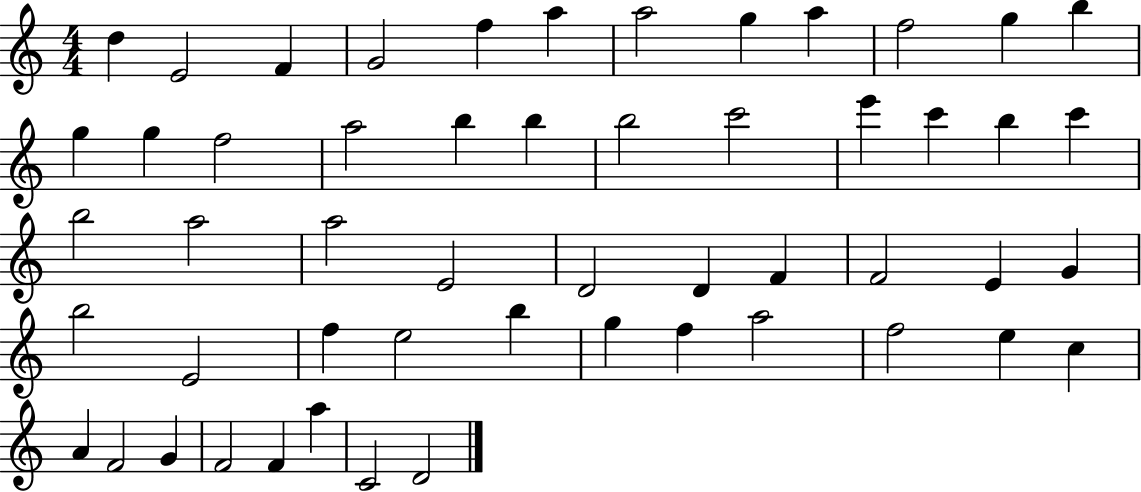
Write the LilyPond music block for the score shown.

{
  \clef treble
  \numericTimeSignature
  \time 4/4
  \key c \major
  d''4 e'2 f'4 | g'2 f''4 a''4 | a''2 g''4 a''4 | f''2 g''4 b''4 | \break g''4 g''4 f''2 | a''2 b''4 b''4 | b''2 c'''2 | e'''4 c'''4 b''4 c'''4 | \break b''2 a''2 | a''2 e'2 | d'2 d'4 f'4 | f'2 e'4 g'4 | \break b''2 e'2 | f''4 e''2 b''4 | g''4 f''4 a''2 | f''2 e''4 c''4 | \break a'4 f'2 g'4 | f'2 f'4 a''4 | c'2 d'2 | \bar "|."
}